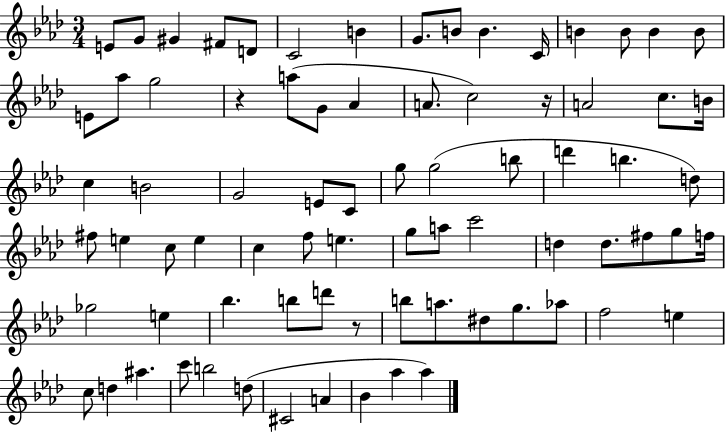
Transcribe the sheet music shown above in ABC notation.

X:1
T:
M:3/4
L:1/8
K:Ab
=E G ^G2 ^F =D | C4 =B2 | G3/2 =B =B3 C/2 | =B2 =B =B2 =B |
=E a g4 | z2 (=a G _A2 | =A3/2 c4) z/2 | =A4 c3/2 =B/2 |
c2 =B4 | G4 =E C | g (g4 =b | =d'2 =b3 =d) |
^f =e2 c =e2 | c2 f =e3 | g =a c'4 | =d2 =d3/2 ^f g =f/2 |
_g4 =e2 | b3 =b =d' z | =b =a3/2 ^d g3/2 _a | f4 =e2 |
c =d2 ^a3 | c' =b4 (=d | ^C4 =A2 | B2 a2 a2) |]